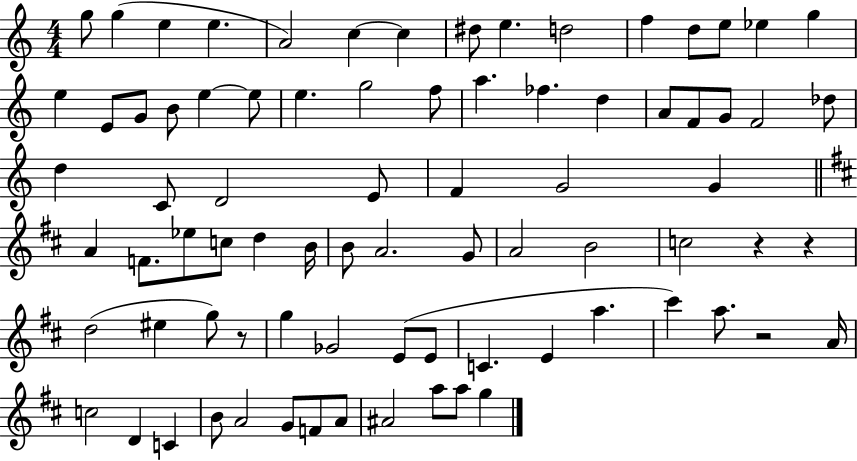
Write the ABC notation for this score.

X:1
T:
M:4/4
L:1/8
K:C
g (g2 e2 e3 | A4) c2- c2 | ^d e3 =d4 | f2 d e _e2 g2 |
e2 E G B e2- e | e3 g4 f | a3 _f3 d2 | A F G F4 _d |
d2 C D4 E | F2 G4 G2 ||
K:Bm
A2 =F3/2 _e =c d2 B/2 | B A6 G | A4 B4 | =c4 z2 z2 |
(d4 ^e2 g) z | g2 _G4 (E E | =C3 E2 a3 | c'2) a3/2 z4 A/2 |
=c4 D2 =C2 | B A4 G =F A | ^A4 =a =a g2 |]